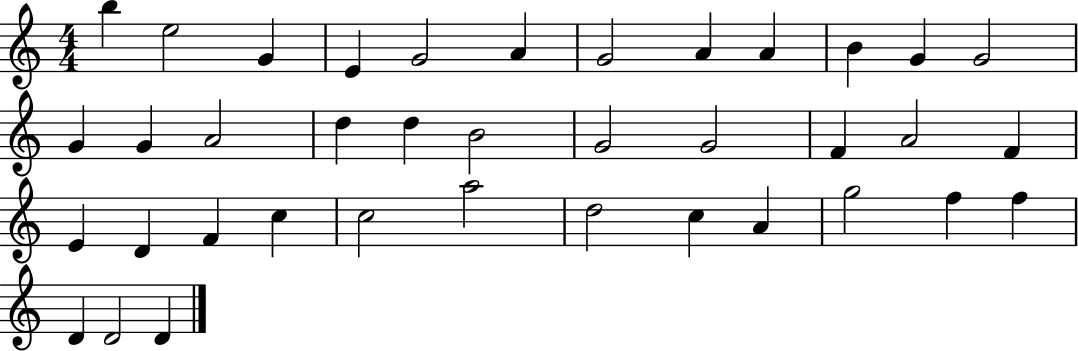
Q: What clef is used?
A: treble